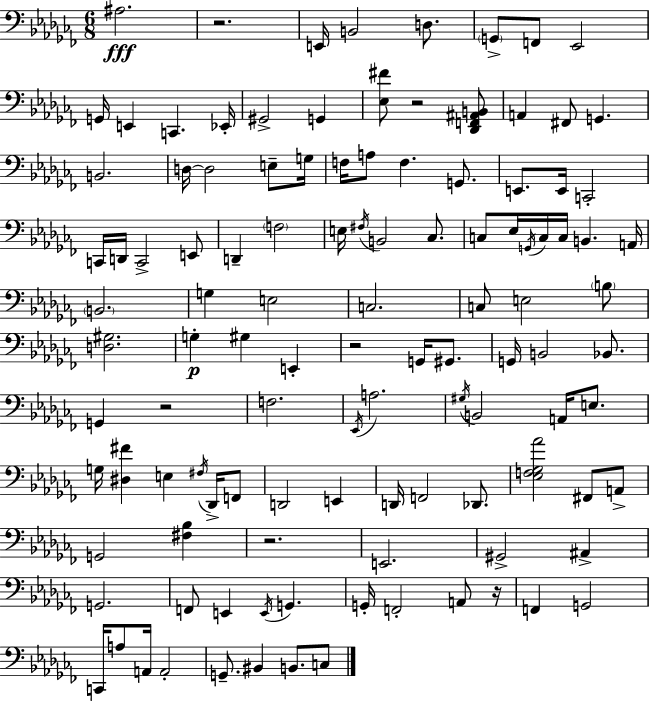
X:1
T:
M:6/8
L:1/8
K:Abm clef=bass
!fff!^A,6 | z6 | =E,,/2 =B,,4 =D,3/2 | !accent!=G,, =F,, E,,4 |
=G,,/2 =E,,2 =C,,3 ._E,,/2 | !accent!^G,,4 =G,,2 | [E,^F] z4 [D,,=F,,^A,,=B,,] | =A,,2 ^F,, =G,,3 |
=B,,6 | =D,/2- =D,4 !tenuto!=E, =G,/2 | =F,/2 =A, =F,3 =G,,3/2 | =E,,3/2 =E,,/2 .=C,,4 |
=C,,/2 =D,,/2 !accent!=C,,4 =E,, | !tenuto!=D,,2 =F,4 | =E,/2 {/^F,/2} =B,,4 C,3/2 | =C, E,/2 {/=G,,/2} =C,/2 =C,/2 =B,,3 =A,,/2 |
=B,,6 | =G,2 =E,4 | =C,6 | =C, =E,4 =B, |
[=D,^G,]6 | !p!.=G,2 ^G,2 .=E,,2 | z4 =G,,/2 ^G,,3/2 | =G,,/2 =B,,4 _B,,3/2 |
=G,,2 z4 | =F,6 | {/E,,/2} =A,6 | {/^G,/2} =B,,4 =A,,/2 =E,3/2 |
=G,/2 [^D,^F]2 =E,2 {/^F,/2} !accent!_D,,/2 =F,, | =D,,4 =E,,2 | =D,,/2 =F,,4 _D,,3/2 | [E,=F,G,A]4 ^F,, !accent!=A,, |
=G,,4 [^F,B,]2 | z6 | =E,,6 | !accent!^G,,4 !accent!^A,,2 |
=G,,6 | =F,, =E,,2 {/=E,,/2} =G,,3 | .=G,,/2 .=F,,4 =A,, z/2 | =F,,2 =G,,4 |
=C,,/2 =A, =A,,/2 .=A,,4 | !tenuto!=G,,3/2 ^B,,2 =B,,3/2 =C, |]